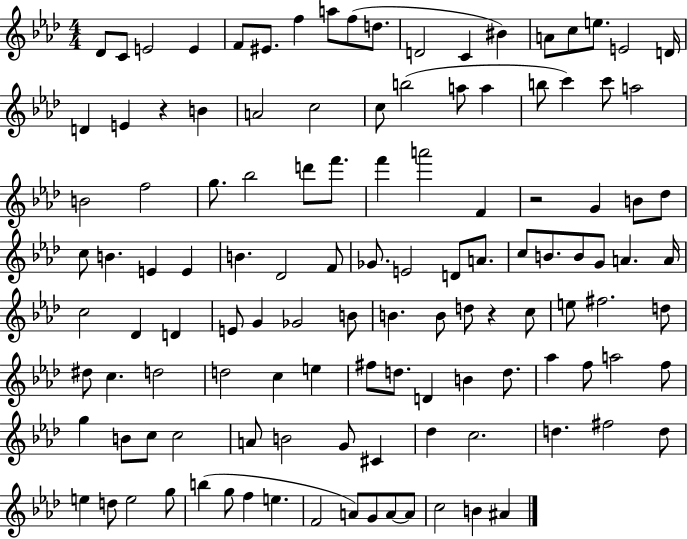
X:1
T:
M:4/4
L:1/8
K:Ab
D C =E4 =E2 | F ^E3/2 f2 =a (f =d3/2 | =D4 C2 ^B2) | =A c =e3/2 =E4 =D/2 |
=D2 =E2 z2 =B2 | =A4 c4 | c (=b4 =a =a2 | =b c'2) c' =a4 |
=B4 f4 | g3/2 b4 =d' f'3/2 | f'2 =a'4 F2 | z4 G2 =B d |
c =B3 =E2 =E2 | =B3 D4 F | _G3/2 =E4 =D =A3/2 | c =B3/2 =B G =A3 =A/2 |
c4 D2 =D2 | =E G2 _G4 =B | =B3 =B =d z2 c | =e ^f6 =d |
^d c3 =d4 | =d4 c2 =e2 | ^f =d3/2 =D2 =B2 =d3/2 | a2 f =a4 f |
g2 =B c c4 | =A =B4 G ^C2 | d2 c6 | =d3 ^f4 =d |
=e2 =d =e4 g | (=b2 g f2 =e3 | F4 =A) G =A- =A | c4 =B2 ^A2 |]